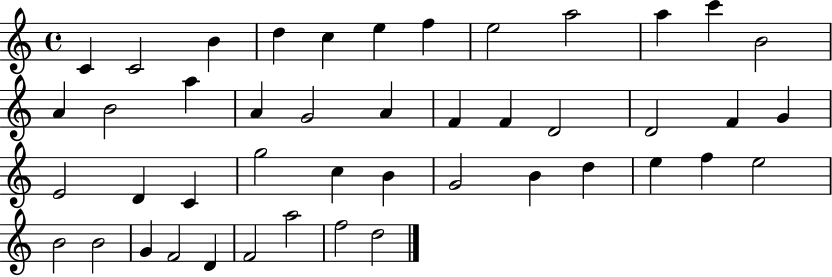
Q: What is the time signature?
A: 4/4